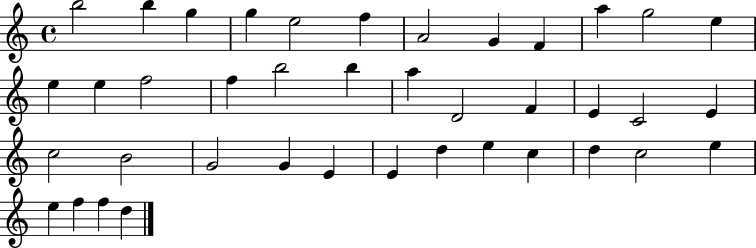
X:1
T:
M:C
L:1/8
K:C
b4 b2 g2 | g2 e4 f2 | A4 G2 F2 | a2 g4 e2 |
e2 e2 f4 | f2 b4 b2 | a2 D4 F2 | E2 C4 E2 |
c4 B4 | G4 G2 E2 | E2 d2 e2 c2 | d2 c4 e2 |
e2 f2 f2 d2 |]